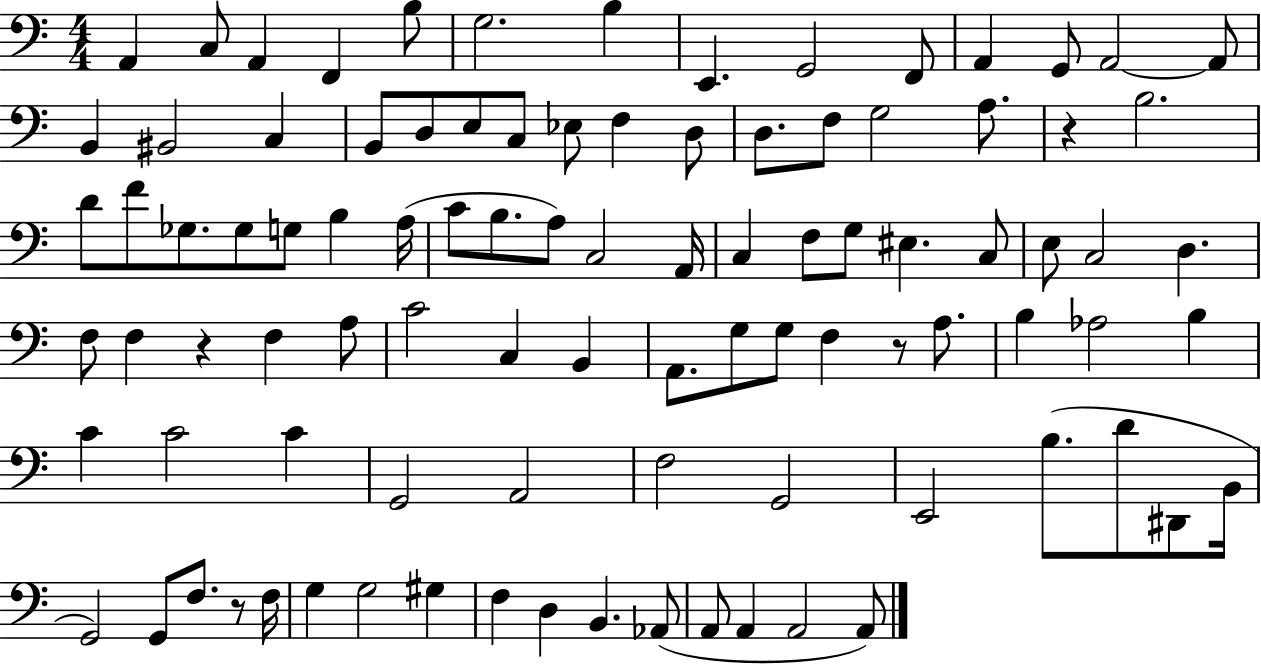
A2/q C3/e A2/q F2/q B3/e G3/h. B3/q E2/q. G2/h F2/e A2/q G2/e A2/h A2/e B2/q B#2/h C3/q B2/e D3/e E3/e C3/e Eb3/e F3/q D3/e D3/e. F3/e G3/h A3/e. R/q B3/h. D4/e F4/e Gb3/e. Gb3/e G3/e B3/q A3/s C4/e B3/e. A3/e C3/h A2/s C3/q F3/e G3/e E#3/q. C3/e E3/e C3/h D3/q. F3/e F3/q R/q F3/q A3/e C4/h C3/q B2/q A2/e. G3/e G3/e F3/q R/e A3/e. B3/q Ab3/h B3/q C4/q C4/h C4/q G2/h A2/h F3/h G2/h E2/h B3/e. D4/e D#2/e B2/s G2/h G2/e F3/e. R/e F3/s G3/q G3/h G#3/q F3/q D3/q B2/q. Ab2/e A2/e A2/q A2/h A2/e